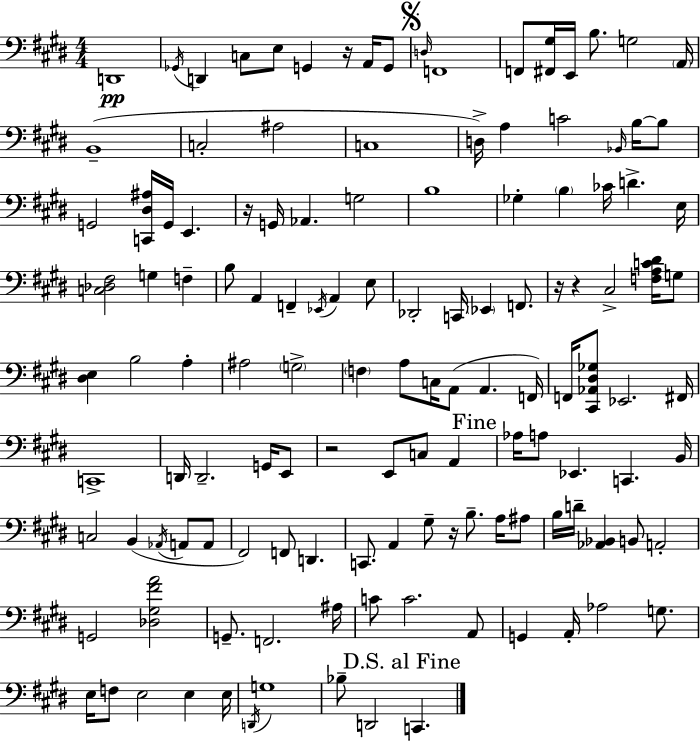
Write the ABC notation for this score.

X:1
T:
M:4/4
L:1/8
K:E clef=bass
!pp!=D,,8 | {/_G,,/2} =D,,2 =C, E, =G,,2 z/2 A,,/2 =G,, !segno!| {=D,/2} =F,,8 | =F,, [^F,,G,]/2 E,,/2 B,3/2 =G,4 A,,/2 |
(!tenuto!B,,8 | .=C,4 ^A,4 | =C,8 | !accent!=D,/2) A,2 =C4 {_B,,/2} =B,/2- =B, |
=G,,4 [=C,,D,^A,]/2 =G,,/2 E,,3 | z/2 =G,,/2 _A,,3 =G,4 | B,8 | ._G,2 B,2 _C/2 !accent!=D3 E,/2 |
[=C,_D,F,]4 =G,2 !tenuto!=F,2 | B, A,,2 !tenuto!=F,,2 {/_E,,/2} A,,2 =E, | ._D,,4 =C,,/2 _E,,2 =F,,3/2 | z/2 z2 !accent!C,4 [=F,A,=CD]/2 =G, |
[D,E,]2 B,4 .A,2 | ^A,4 !accent!=G,4 | =F,2 A, =C,/2 (A,, A,,3 =F,,/2) | =F,,/2 [C,,_A,,D,_G,] _E,,6 ^F,,/2 |
!accent!=C,,8 | =D,,/2 !tenuto!=D,,6 =G,,/2 E,, | z4 E,, =C, A,,2 "^Fine"| _A,/2 =A, _E,,3 =C,,3 B,,/2 |
=C,4 (B,,2 {/_A,,/2} =A,, =A,, | F,,4) =F,, =D,,3 | =C,,3/2 A,,2 !tenuto!G, z/2 !tenuto!B,3/2 A,/2 ^A, | B,/2 !tenuto!=D/2 [_A,,_B,,]2 =B,, .=A,,4 |
=G,,4 [_D,^G,FA]4 | !tenuto!=G,,3/2 =F,,6 ^A,/2 | =C =C6 A,, | =G,,2 .A,,/2 _A,4 =G,3/2 |
E,/2 =F, E,4 E,2 E,/2 | {/=D,,/2} =G,8 | !tenuto!_B, =D,,4 =C,,3 "^D.S. al Fine"|]